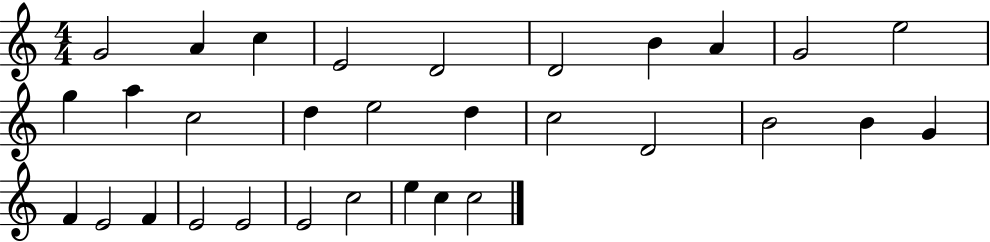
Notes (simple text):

G4/h A4/q C5/q E4/h D4/h D4/h B4/q A4/q G4/h E5/h G5/q A5/q C5/h D5/q E5/h D5/q C5/h D4/h B4/h B4/q G4/q F4/q E4/h F4/q E4/h E4/h E4/h C5/h E5/q C5/q C5/h